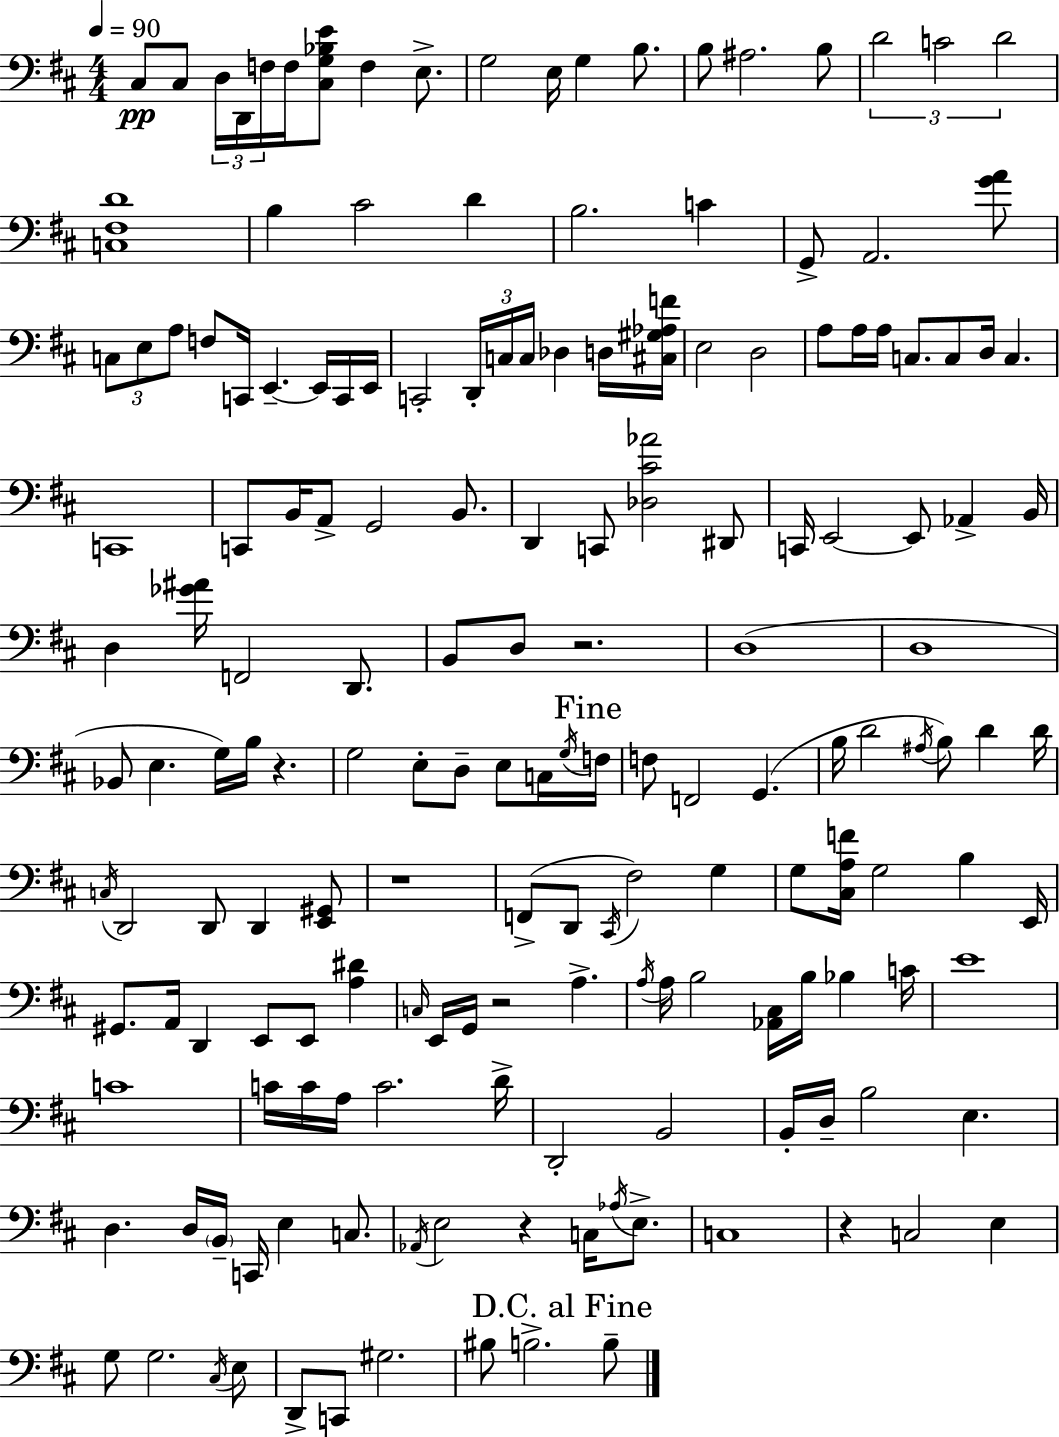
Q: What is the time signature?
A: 4/4